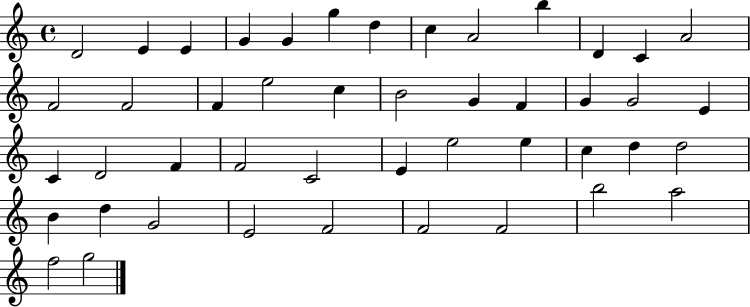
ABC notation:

X:1
T:
M:C
L:1/8
K:C
D4 E2 E2 | G2 G2 g2 d2 | c2 A4 b2 | D2 C2 A4 |
F4 F4 | F2 e4 c2 | B4 G2 F2 | G2 G4 E2 |
C2 D4 F2 | F4 C4 | E2 e4 e2 | c2 d2 d4 |
B2 d2 G4 | E4 F4 | F4 F4 | b4 a4 |
f4 g4 |]